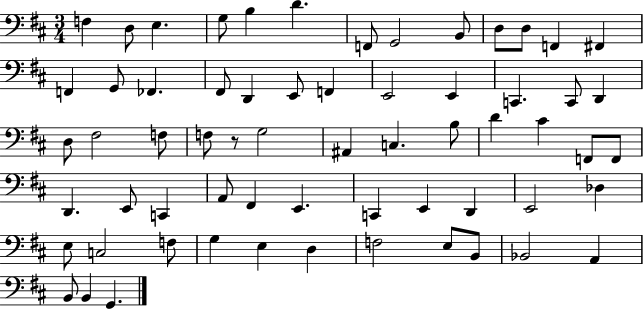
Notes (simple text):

F3/q D3/e E3/q. G3/e B3/q D4/q. F2/e G2/h B2/e D3/e D3/e F2/q F#2/q F2/q G2/e Fb2/q. F#2/e D2/q E2/e F2/q E2/h E2/q C2/q. C2/e D2/q D3/e F#3/h F3/e F3/e R/e G3/h A#2/q C3/q. B3/e D4/q C#4/q F2/e F2/e D2/q. E2/e C2/q A2/e F#2/q E2/q. C2/q E2/q D2/q E2/h Db3/q E3/e C3/h F3/e G3/q E3/q D3/q F3/h E3/e B2/e Bb2/h A2/q B2/e B2/q G2/q.